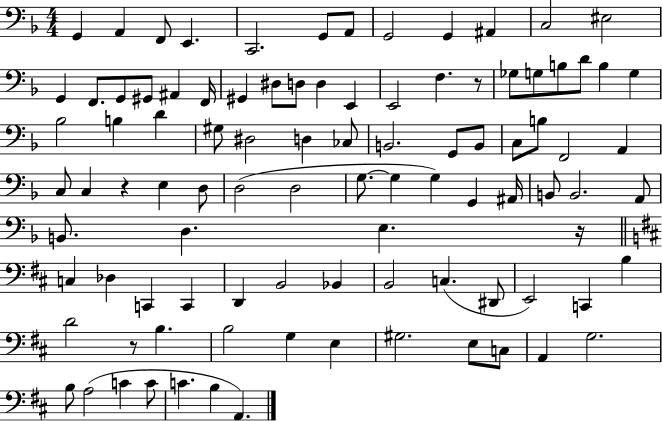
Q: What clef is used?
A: bass